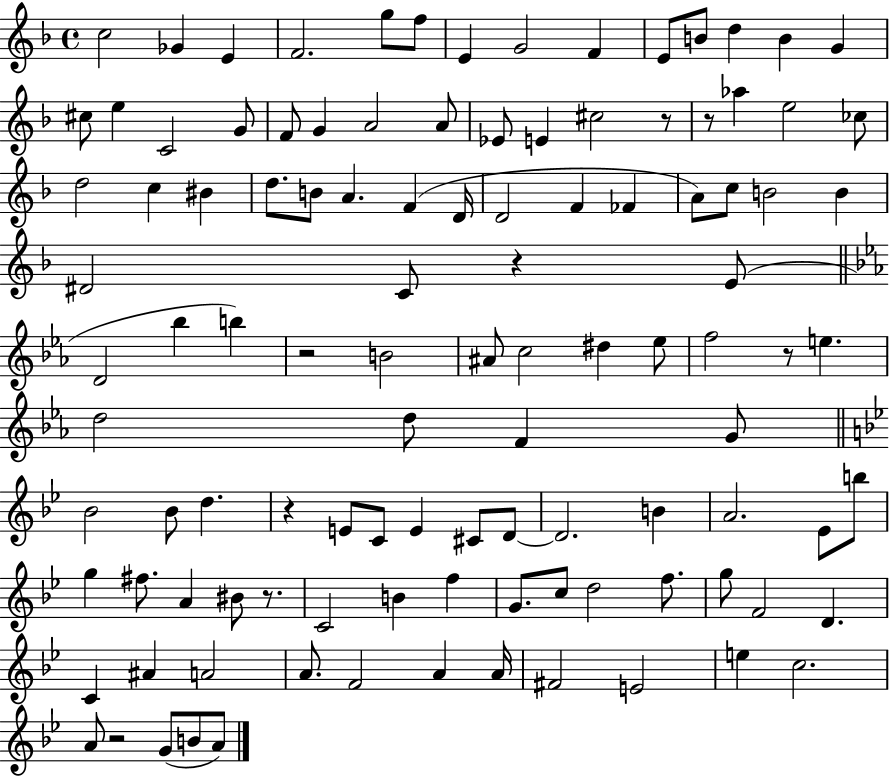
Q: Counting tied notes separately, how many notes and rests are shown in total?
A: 110